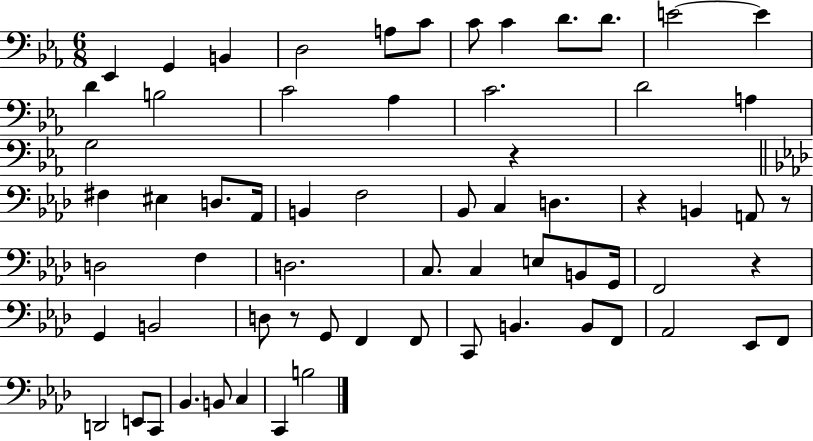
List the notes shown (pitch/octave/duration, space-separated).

Eb2/q G2/q B2/q D3/h A3/e C4/e C4/e C4/q D4/e. D4/e. E4/h E4/q D4/q B3/h C4/h Ab3/q C4/h. D4/h A3/q G3/h R/q F#3/q E#3/q D3/e. Ab2/s B2/q F3/h Bb2/e C3/q D3/q. R/q B2/q A2/e R/e D3/h F3/q D3/h. C3/e. C3/q E3/e B2/e G2/s F2/h R/q G2/q B2/h D3/e R/e G2/e F2/q F2/e C2/e B2/q. B2/e F2/e Ab2/h Eb2/e F2/e D2/h E2/e C2/e Bb2/q. B2/e C3/q C2/q B3/h